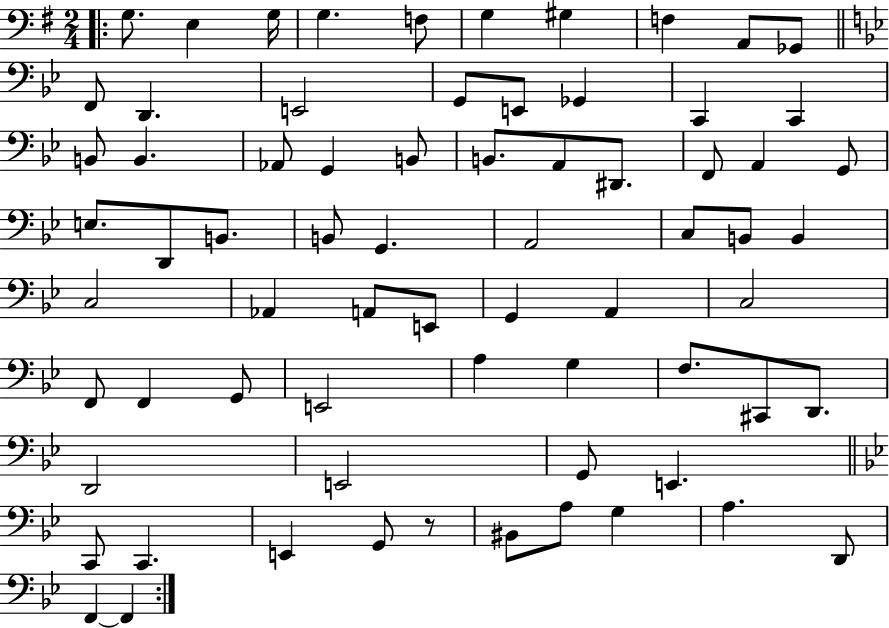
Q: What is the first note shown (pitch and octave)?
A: G3